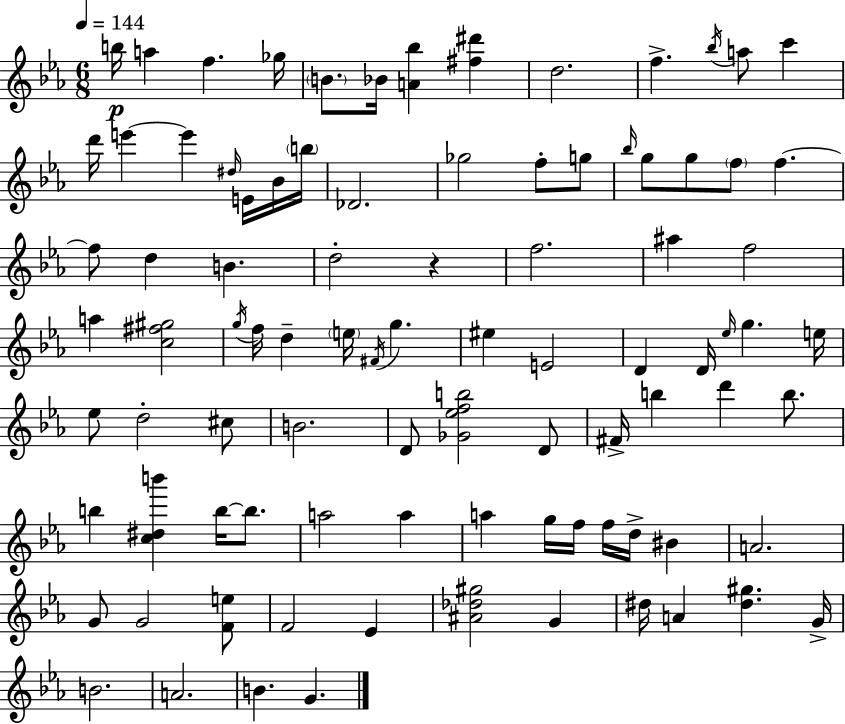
X:1
T:
M:6/8
L:1/8
Q:1/4=144
K:Eb
!p!=b/2 =a2 f3 _g/2 | =B3/2 _B/2 [=A_b]2 [^f^d']2 | d6 | !accent!f3 {/b/2} =a c'2 |
d'/2 =e'2- =e'2 {^d/2} =E/2 B/2 =b/2 | _D6 | _g4 .f =g | {b/2} g g f f3- |
f d2 =B3 | .d4 z2 | f6 | ^a2 f4 |
=a2 [c^f^g]4 | {/g/2} f/2 !tenuto!d2 =e/2 {/^F/2} g3 | ^e2 =E4 | D2 D/2 {e/2} g3 =e/2 |
e .d4 ^c | =B6 | D [_Gef=b]4 D | !accent!^F/2 =b2 d'2 =b3/2 |
=b2 [c^d=b']2 =b/2- =b3/2 | =a4 =a2 | =a2 g/2 f/2 f/2 !accent!d/2 ^B2 | =A6 |
G G4 [F=e] | F4 E2 | [^A_d^g]4 =G2 | ^d/2 =A2 [^d^g]3 !accent!=G/2 |
=B6 | =A6 | =B3 G3 |]